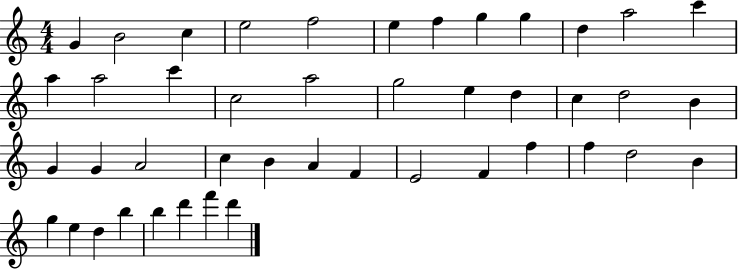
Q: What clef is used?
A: treble